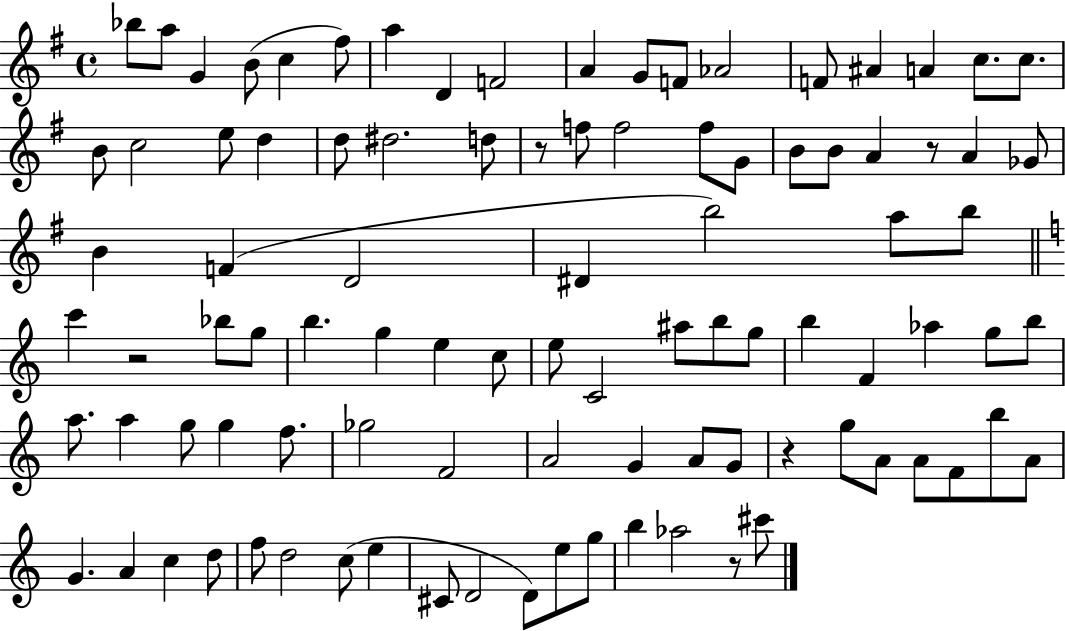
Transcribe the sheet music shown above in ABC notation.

X:1
T:
M:C
L:1/8
K:G
_b a G2 (=B c2 f) | a2 D2 =F4 | A2 G =F _A4 | =F ^A2 =A2 c3/2 c3/2 |
B c4 e d2 | d ^d6 =d | z =f =f4 =f G | B B A2 z A2 _G |
B2 (=F2 D4 | ^D2 b4) a b ||
K:C
c'2 z4 _b g | b3 g2 e2 c | e C4 ^a b g | b2 F2 _a2 g b |
a3/2 a2 g g2 f3/2 | _g4 F4 | A4 G2 A G | z2 g A A F b A |
G3 A2 c2 d | f d4 (c e2 | ^C D4 D) e g | b2 _a4 z ^c' |]